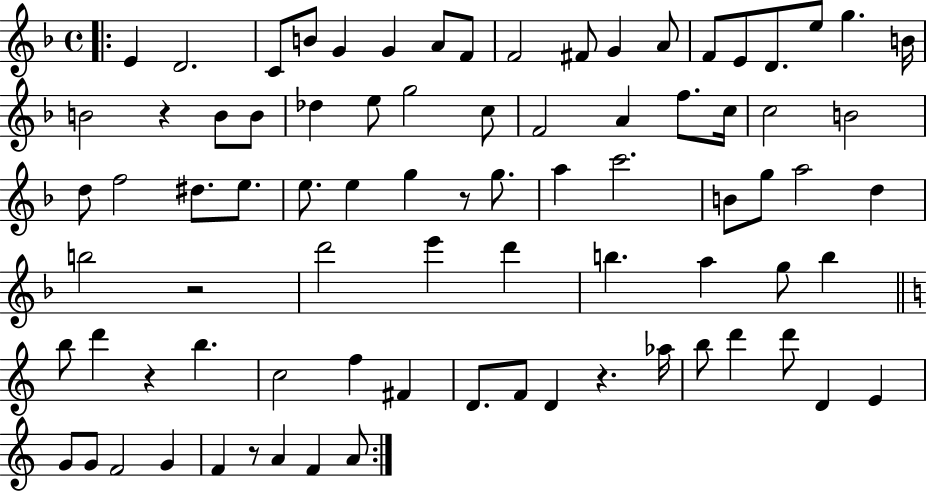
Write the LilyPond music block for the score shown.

{
  \clef treble
  \time 4/4
  \defaultTimeSignature
  \key f \major
  \repeat volta 2 { \bar ".|:" e'4 d'2. | c'8 b'8 g'4 g'4 a'8 f'8 | f'2 fis'8 g'4 a'8 | f'8 e'8 d'8. e''8 g''4. b'16 | \break b'2 r4 b'8 b'8 | des''4 e''8 g''2 c''8 | f'2 a'4 f''8. c''16 | c''2 b'2 | \break d''8 f''2 dis''8. e''8. | e''8. e''4 g''4 r8 g''8. | a''4 c'''2. | b'8 g''8 a''2 d''4 | \break b''2 r2 | d'''2 e'''4 d'''4 | b''4. a''4 g''8 b''4 | \bar "||" \break \key c \major b''8 d'''4 r4 b''4. | c''2 f''4 fis'4 | d'8. f'8 d'4 r4. aes''16 | b''8 d'''4 d'''8 d'4 e'4 | \break g'8 g'8 f'2 g'4 | f'4 r8 a'4 f'4 a'8 | }
}